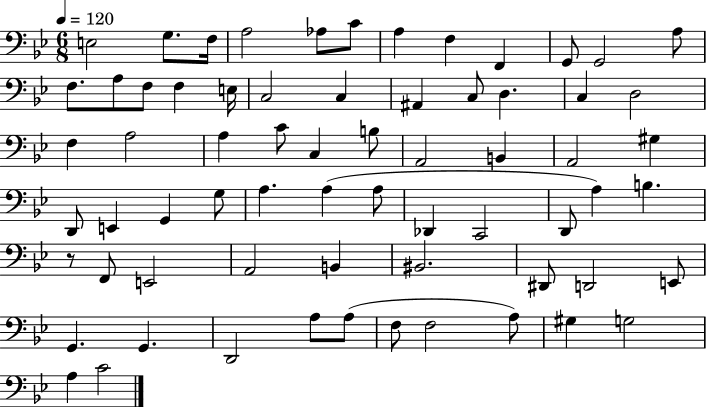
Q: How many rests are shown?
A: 1